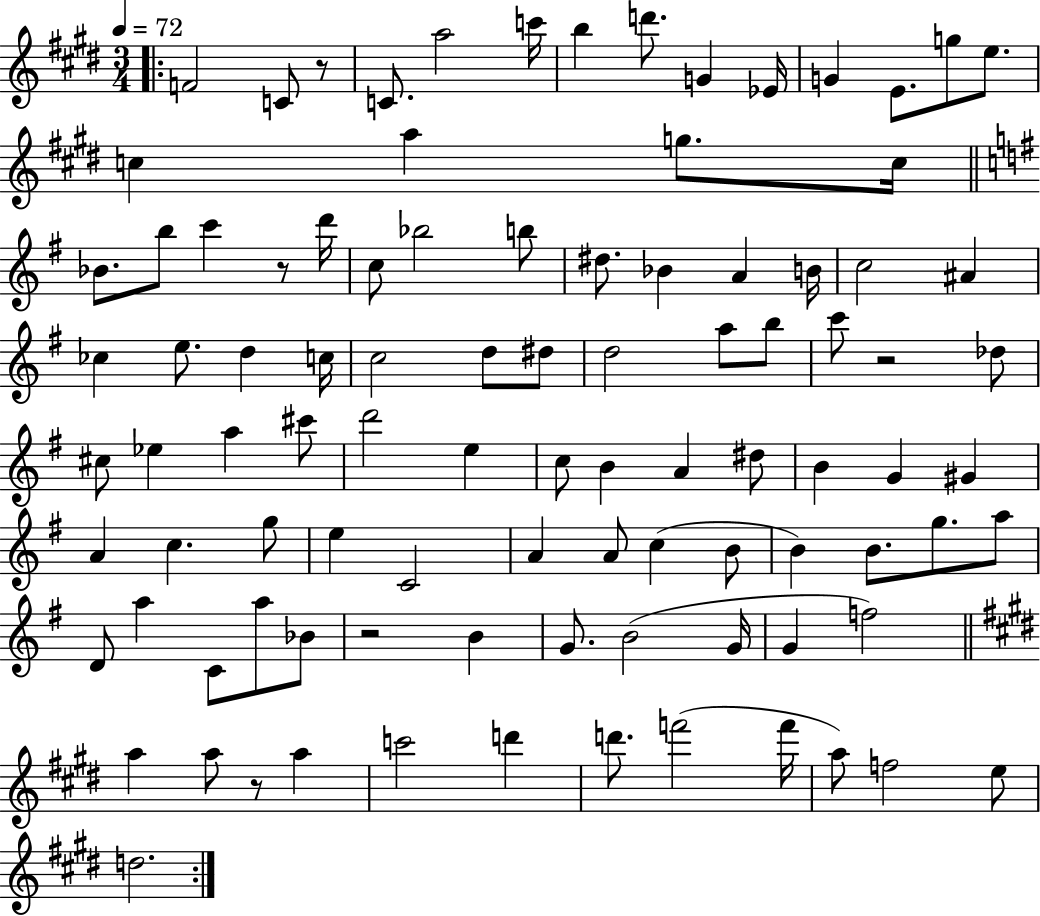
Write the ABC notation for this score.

X:1
T:
M:3/4
L:1/8
Q:1/4=72
K:E
|: =F4 =C z | =C3/2 a4 =c'/2 | b2 =d'3/2 =G2 _E/2 | =G2 E3/2 =g e3/2 |
=c2 a2 =g3/2 =c/2 ||
K:G
_B3/2 =b c'2 z d'/2 | c _b4 =b | ^d3/2 _B2 A2 =B/2 | c4 ^A2 |
_c2 e3/2 d2 =c/2 | c4 d ^d | d4 a b | c' z4 _d |
^c _e2 a2 ^c' | d'4 e2 | c B2 A2 ^d | B2 G2 ^G2 |
A2 c3 g | e2 C4 | A2 A (c2 B | B2) B3/2 g3/2 a |
D a2 C a _B | z4 B2 | G3/2 (B4 G/2 | G2 =f4) ||
K:E
a2 a z a2 | =c'4 =d'2 | =d'3/2 (=f'4 =f'/2 | a) =f4 e |
=d6 :|